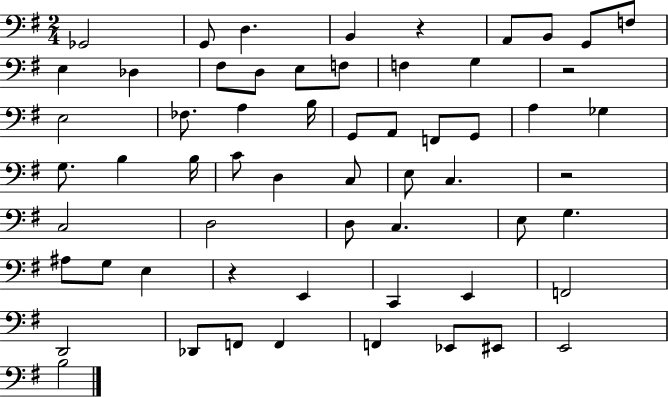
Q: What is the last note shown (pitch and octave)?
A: B3